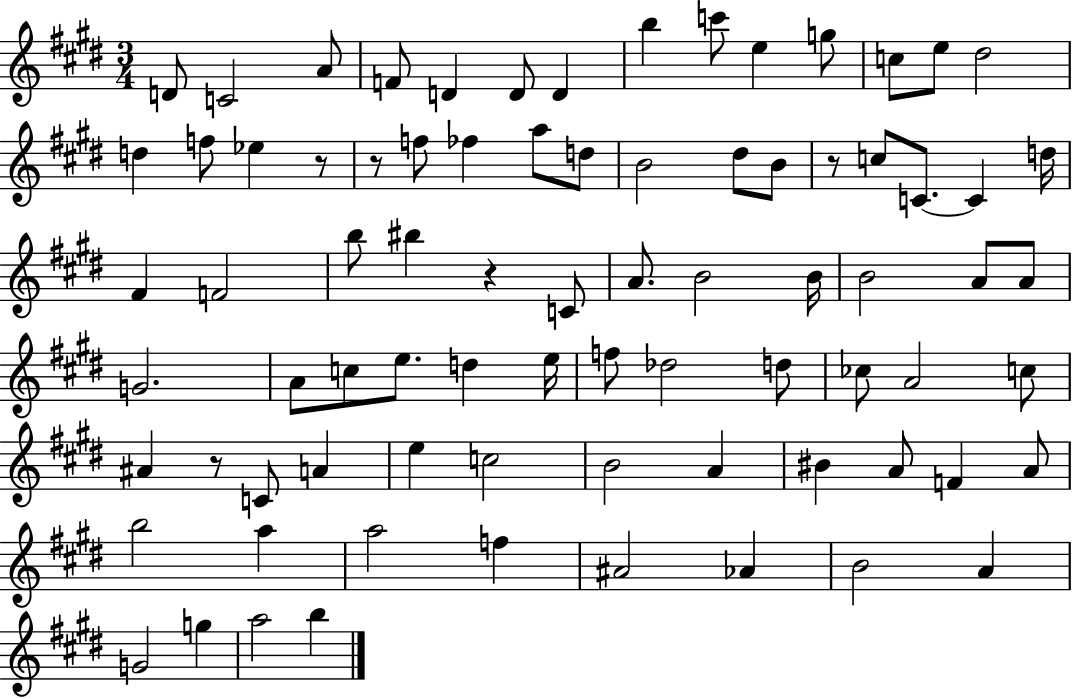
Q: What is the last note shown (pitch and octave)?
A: B5